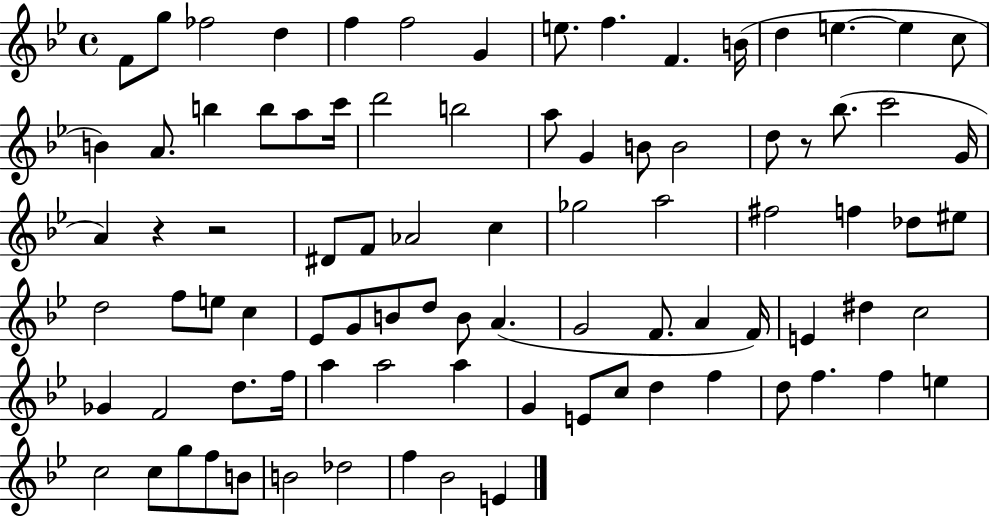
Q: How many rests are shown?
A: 3